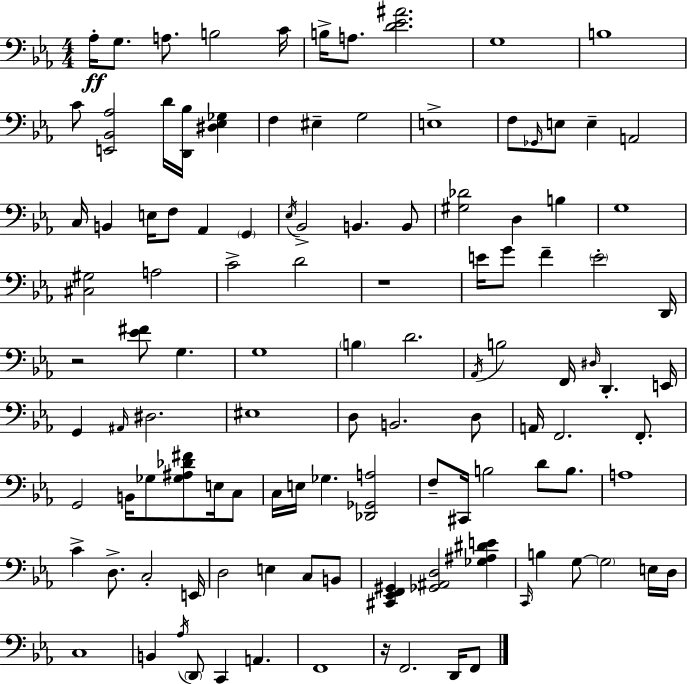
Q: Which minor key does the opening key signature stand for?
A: C minor